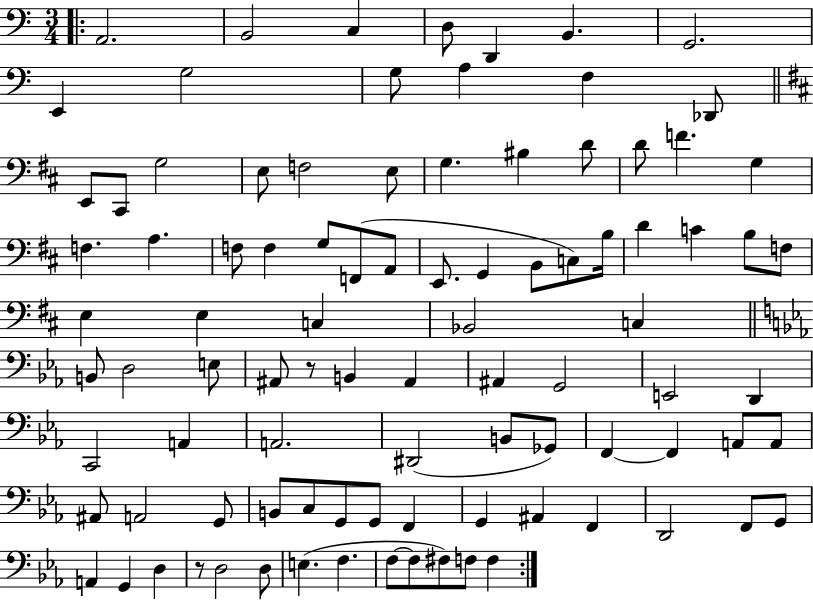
{
  \clef bass
  \numericTimeSignature
  \time 3/4
  \key c \major
  \repeat volta 2 { \bar ".|:" a,2. | b,2 c4 | d8 d,4 b,4. | g,2. | \break e,4 g2 | g8 a4 f4 des,8 | \bar "||" \break \key d \major e,8 cis,8 g2 | e8 f2 e8 | g4. bis4 d'8 | d'8 f'4. g4 | \break f4. a4. | f8 f4 g8 f,8( a,8 | e,8. g,4 b,8 c8) b16 | d'4 c'4 b8 f8 | \break e4 e4 c4 | bes,2 c4 | \bar "||" \break \key ees \major b,8 d2 e8 | ais,8 r8 b,4 ais,4 | ais,4 g,2 | e,2 d,4 | \break c,2 a,4 | a,2. | dis,2( b,8 ges,8) | f,4~ f,4 a,8 a,8 | \break ais,8 a,2 g,8 | b,8 c8 g,8 g,8 f,4 | g,4 ais,4 f,4 | d,2 f,8 g,8 | \break a,4 g,4 d4 | r8 d2 d8 | e4.( f4. | f8~ f8 fis8) f8 f4 | \break }
}